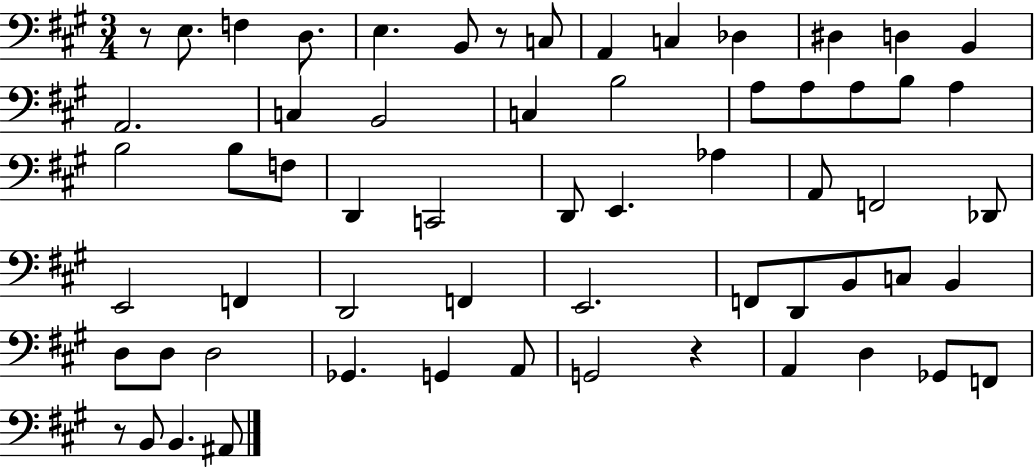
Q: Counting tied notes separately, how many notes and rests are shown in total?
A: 61